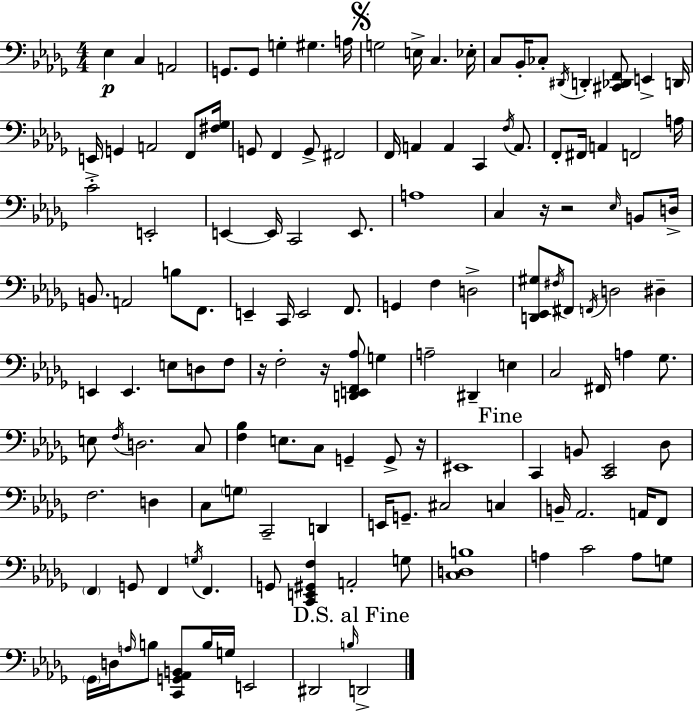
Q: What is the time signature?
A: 4/4